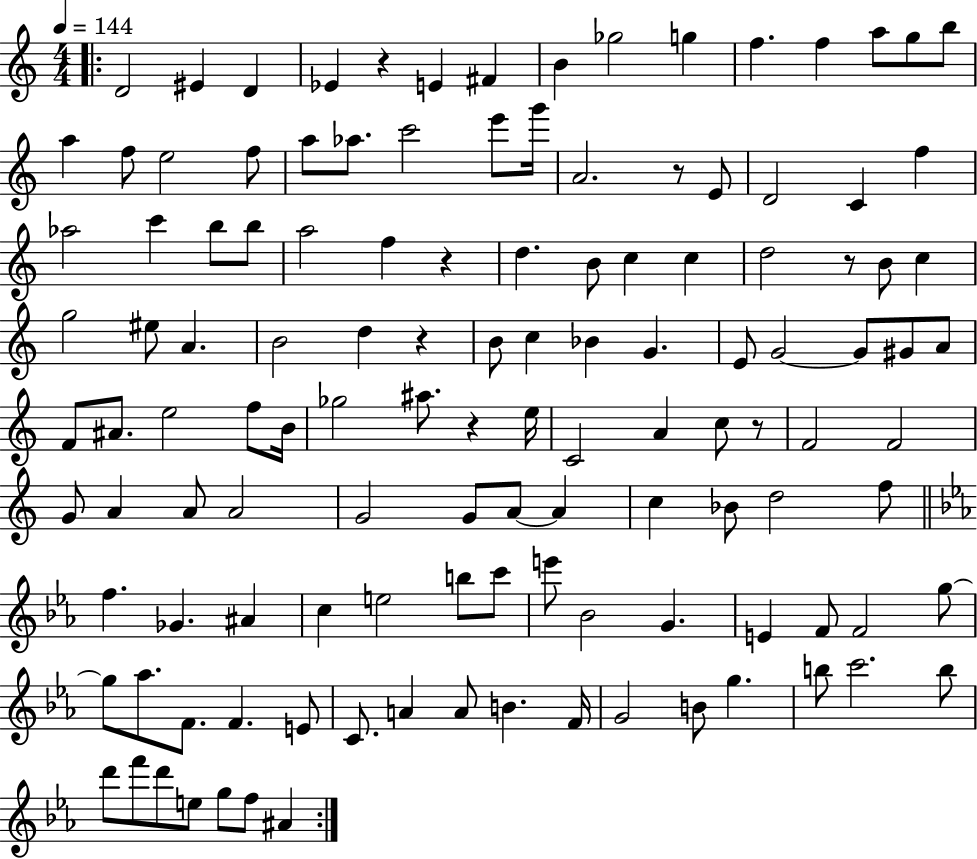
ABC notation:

X:1
T:
M:4/4
L:1/8
Q:1/4=144
K:C
|: D4 ^E2 D2 | _E2 z2 =E2 ^F2 | B2 _g4 =g2 | f3 f2 a g b |
a2 f e4 f | a _a3/2 c'4 e' g'/2 | A6 z E | D4 C2 f2 |
_a4 c'2 b b | a4 f2 z2 | d3 B c2 c2 | d4 z B c2 |
g4 ^e A3 | B4 d2 z2 | B c2 _B2 G3 | E G4- G ^G A |
F ^A3/2 e4 f B/2 | _g4 ^a3/2 z2 e/2 | C4 A2 c z | F4 F4 |
G A2 A A4 | G4 G A- A2 | c2 _B d4 f ||
K:Cm
f3 _G3 ^A2 | c2 =e4 =b c' | =e' B4 G3 | =E2 F F4 g- |
g a3/2 F3/2 F3 =E | C3/2 =A2 =A =B3 F/2 | G4 =B g3 | =b c'6 =b |
d' f' d' =e g f ^A2 :|